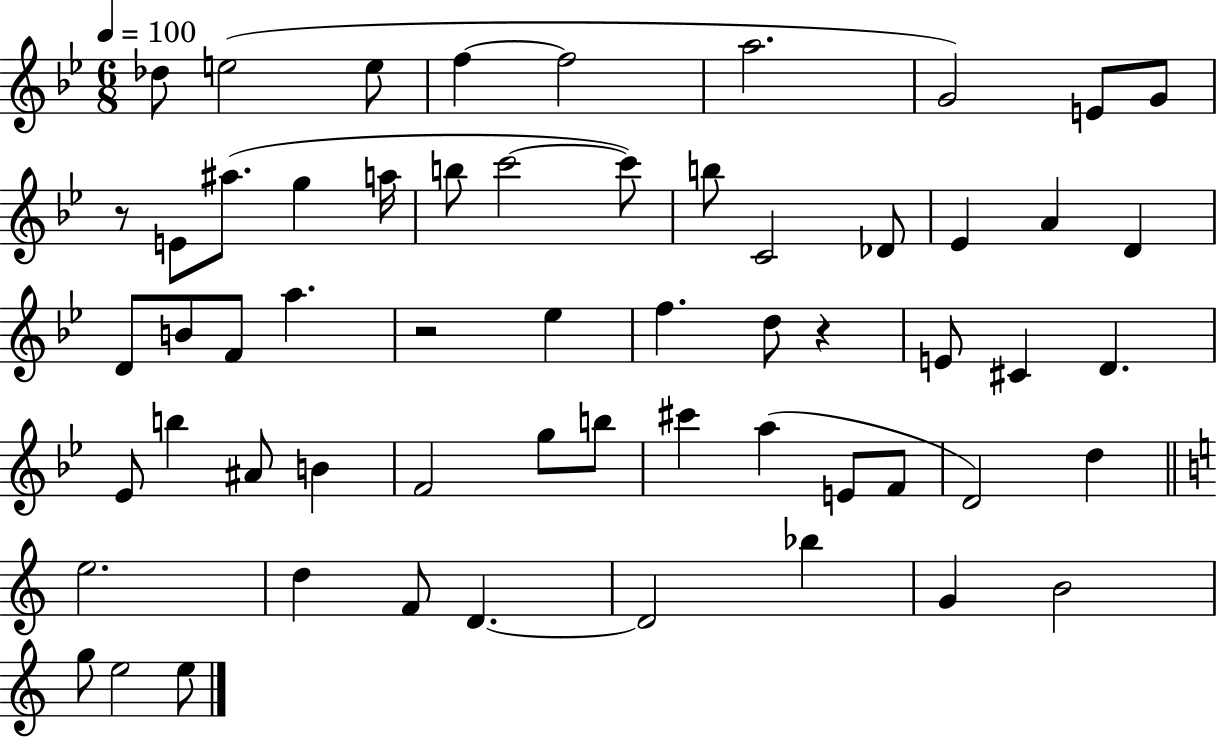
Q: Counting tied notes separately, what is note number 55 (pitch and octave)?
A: E5